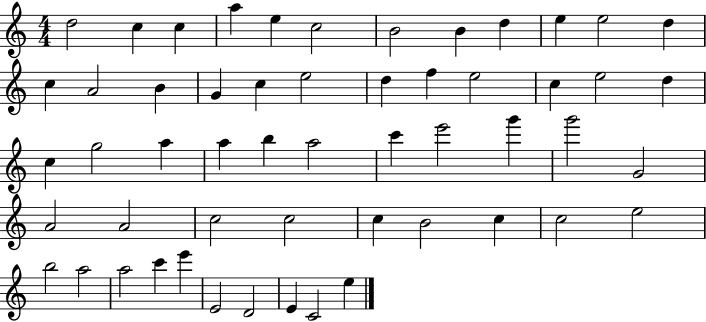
D5/h C5/q C5/q A5/q E5/q C5/h B4/h B4/q D5/q E5/q E5/h D5/q C5/q A4/h B4/q G4/q C5/q E5/h D5/q F5/q E5/h C5/q E5/h D5/q C5/q G5/h A5/q A5/q B5/q A5/h C6/q E6/h G6/q G6/h G4/h A4/h A4/h C5/h C5/h C5/q B4/h C5/q C5/h E5/h B5/h A5/h A5/h C6/q E6/q E4/h D4/h E4/q C4/h E5/q